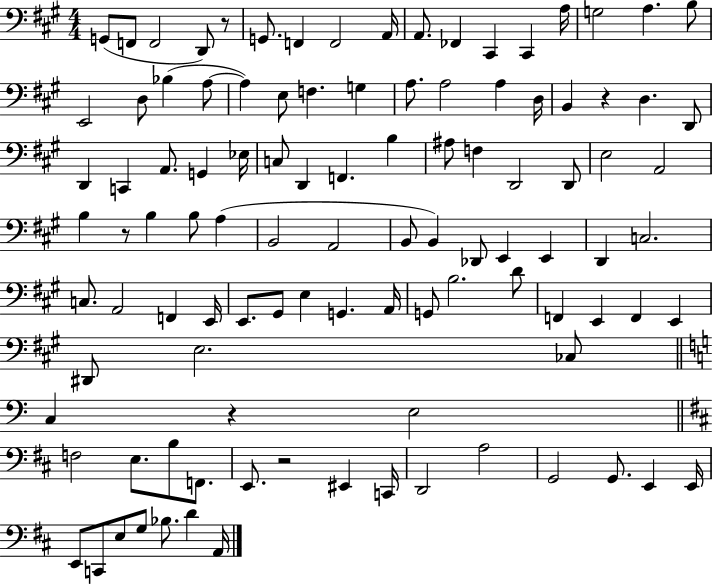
G2/e F2/e F2/h D2/e R/e G2/e. F2/q F2/h A2/s A2/e. Fb2/q C#2/q C#2/q A3/s G3/h A3/q. B3/e E2/h D3/e Bb3/q A3/e A3/q E3/e F3/q. G3/q A3/e. A3/h A3/q D3/s B2/q R/q D3/q. D2/e D2/q C2/q A2/e. G2/q Eb3/s C3/e D2/q F2/q. B3/q A#3/e F3/q D2/h D2/e E3/h A2/h B3/q R/e B3/q B3/e A3/q B2/h A2/h B2/e B2/q Db2/e E2/q E2/q D2/q C3/h. C3/e. A2/h F2/q E2/s E2/e. G#2/e E3/q G2/q. A2/s G2/e B3/h. D4/e F2/q E2/q F2/q E2/q D#2/e E3/h. Cb3/e C3/q R/q E3/h F3/h E3/e. B3/e F2/e. E2/e. R/h E#2/q C2/s D2/h A3/h G2/h G2/e. E2/q E2/s E2/e C2/e E3/e G3/e Bb3/e. D4/q A2/s